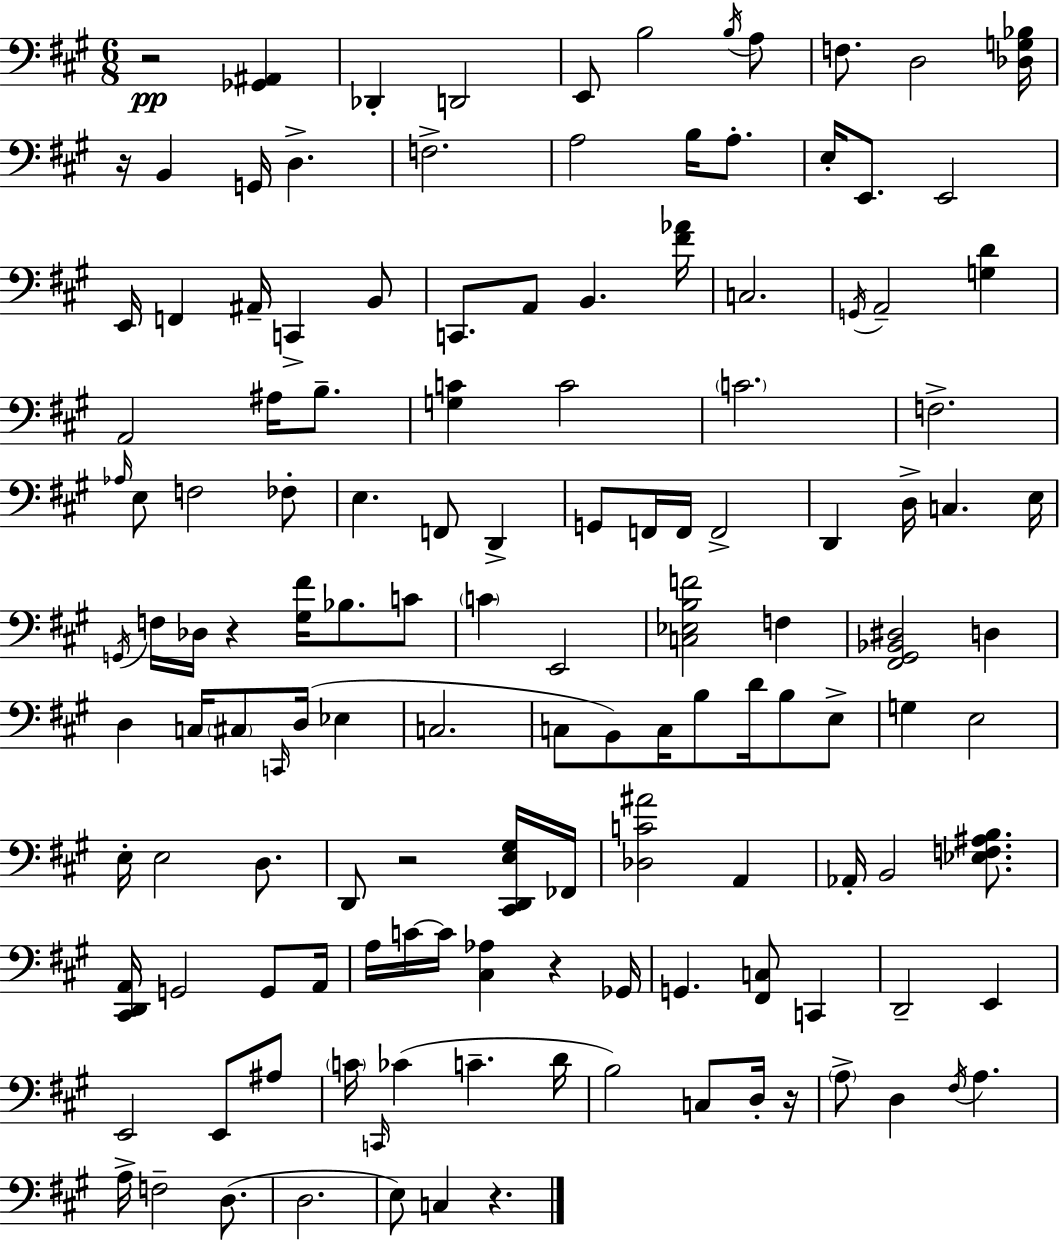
R/h [Gb2,A#2]/q Db2/q D2/h E2/e B3/h {B3/s} A3/e F3/e. D3/h [Db3,G3,Bb3]/s R/s B2/q G2/s D3/q. F3/h. A3/h B3/s A3/e. E3/s E2/e. E2/h E2/s F2/q A#2/s C2/q B2/e C2/e. A2/e B2/q. [F#4,Ab4]/s C3/h. {G2/s} A2/h [G3,D4]/q A2/h A#3/s B3/e. [G3,C4]/q C4/h C4/h. F3/h. {Ab3/s} E3/e F3/h Fb3/e E3/q. F2/e D2/q G2/e F2/s F2/s F2/h D2/q D3/s C3/q. E3/s {G2/s} F3/s Db3/s R/q [G#3,F#4]/s Bb3/e. C4/e C4/q E2/h [C3,Eb3,B3,F4]/h F3/q [F#2,G#2,Bb2,D#3]/h D3/q D3/q C3/s C#3/e {C2/s} D3/s Eb3/q C3/h. C3/e B2/e C3/s B3/e D4/s B3/e E3/e G3/q E3/h E3/s E3/h D3/e. D2/e R/h [C#2,D2,E3,G#3]/s Fb2/s [Db3,C4,A#4]/h A2/q Ab2/s B2/h [Eb3,F3,A#3,B3]/e. [C#2,D2,A2]/s G2/h G2/e A2/s A3/s C4/s C4/s [C#3,Ab3]/q R/q Gb2/s G2/q. [F#2,C3]/e C2/q D2/h E2/q E2/h E2/e A#3/e C4/s {C2/s} Cb4/q C4/q. D4/s B3/h C3/e D3/s R/s A3/e D3/q {F#3/s} A3/q. A3/s F3/h D3/e. D3/h. E3/e C3/q R/q.